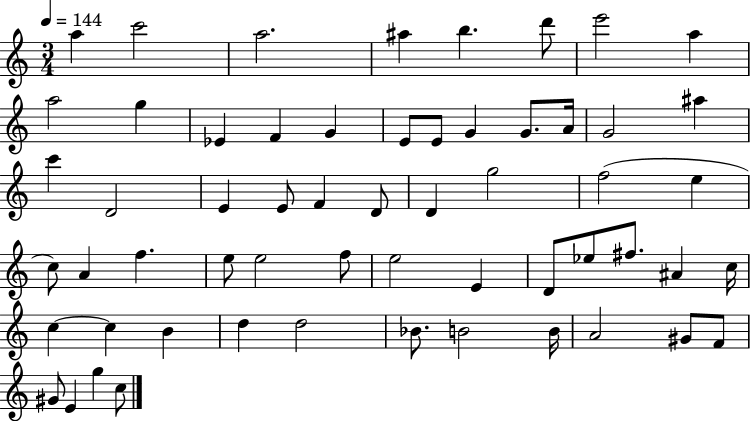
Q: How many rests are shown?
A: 0